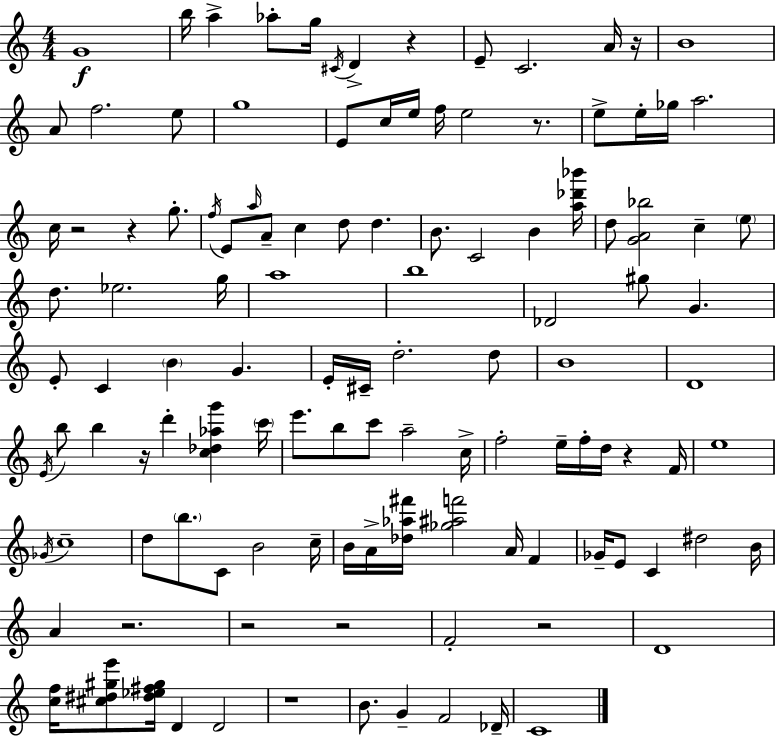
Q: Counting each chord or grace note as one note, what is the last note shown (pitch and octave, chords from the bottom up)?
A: C4